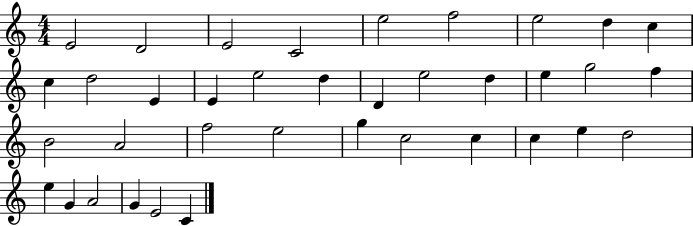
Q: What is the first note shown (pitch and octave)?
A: E4